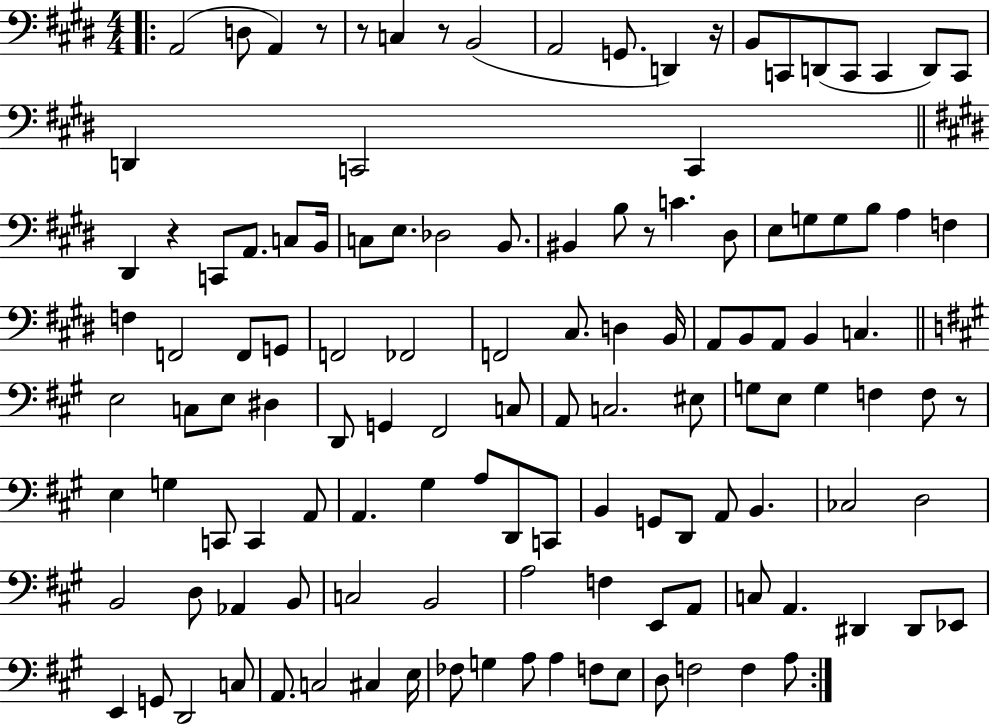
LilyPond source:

{
  \clef bass
  \numericTimeSignature
  \time 4/4
  \key e \major
  \repeat volta 2 { \bar ".|:" a,2( d8 a,4) r8 | r8 c4 r8 b,2( | a,2 g,8. d,4) r16 | b,8 c,8 d,8( c,8 c,4 d,8) c,8 | \break d,4 c,2 c,4 | \bar "||" \break \key e \major dis,4 r4 c,8 a,8. c8 b,16 | c8 e8. des2 b,8. | bis,4 b8 r8 c'4. dis8 | e8 g8 g8 b8 a4 f4 | \break f4 f,2 f,8 g,8 | f,2 fes,2 | f,2 cis8. d4 b,16 | a,8 b,8 a,8 b,4 c4. | \break \bar "||" \break \key a \major e2 c8 e8 dis4 | d,8 g,4 fis,2 c8 | a,8 c2. eis8 | g8 e8 g4 f4 f8 r8 | \break e4 g4 c,8 c,4 a,8 | a,4. gis4 a8 d,8 c,8 | b,4 g,8 d,8 a,8 b,4. | ces2 d2 | \break b,2 d8 aes,4 b,8 | c2 b,2 | a2 f4 e,8 a,8 | c8 a,4. dis,4 dis,8 ees,8 | \break e,4 g,8 d,2 c8 | a,8. c2 cis4 e16 | fes8 g4 a8 a4 f8 e8 | d8 f2 f4 a8 | \break }
}